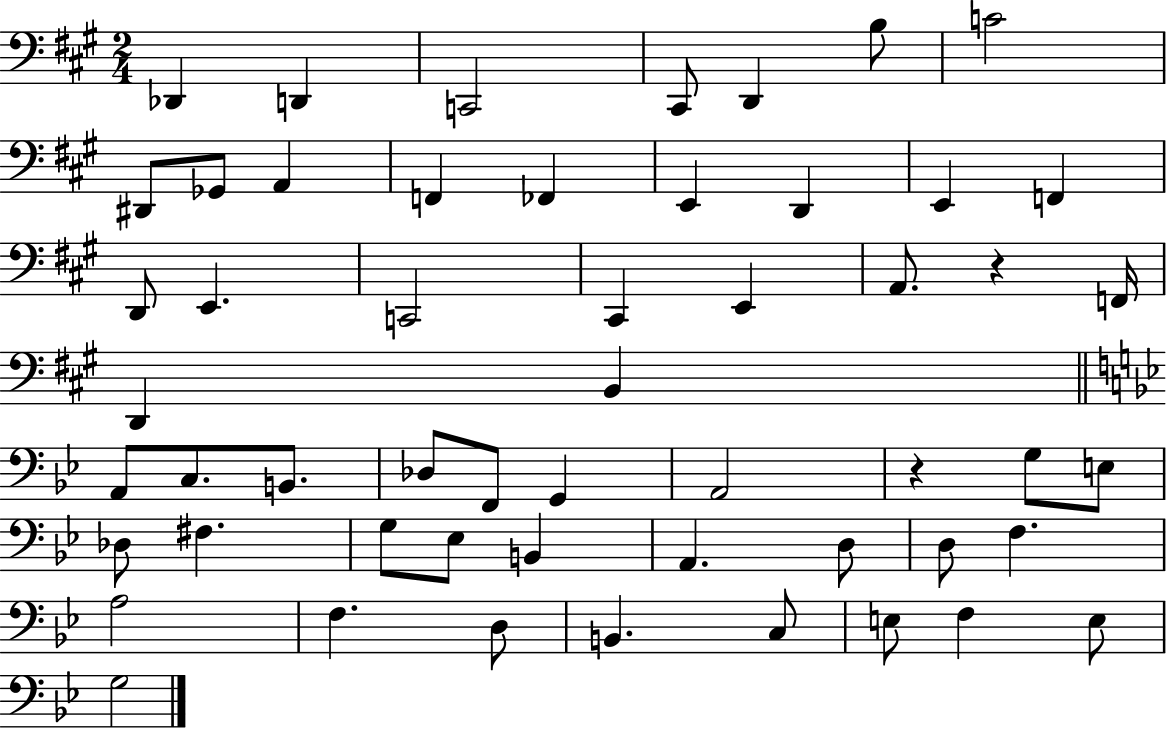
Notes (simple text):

Db2/q D2/q C2/h C#2/e D2/q B3/e C4/h D#2/e Gb2/e A2/q F2/q Fb2/q E2/q D2/q E2/q F2/q D2/e E2/q. C2/h C#2/q E2/q A2/e. R/q F2/s D2/q B2/q A2/e C3/e. B2/e. Db3/e F2/e G2/q A2/h R/q G3/e E3/e Db3/e F#3/q. G3/e Eb3/e B2/q A2/q. D3/e D3/e F3/q. A3/h F3/q. D3/e B2/q. C3/e E3/e F3/q E3/e G3/h